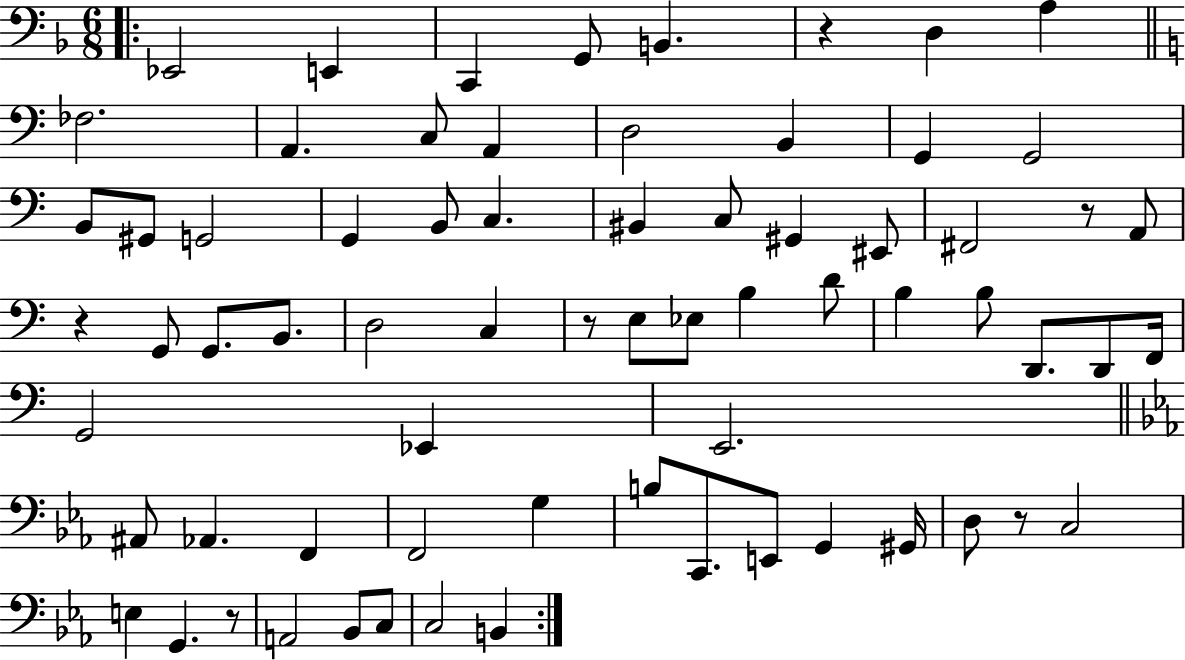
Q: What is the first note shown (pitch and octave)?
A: Eb2